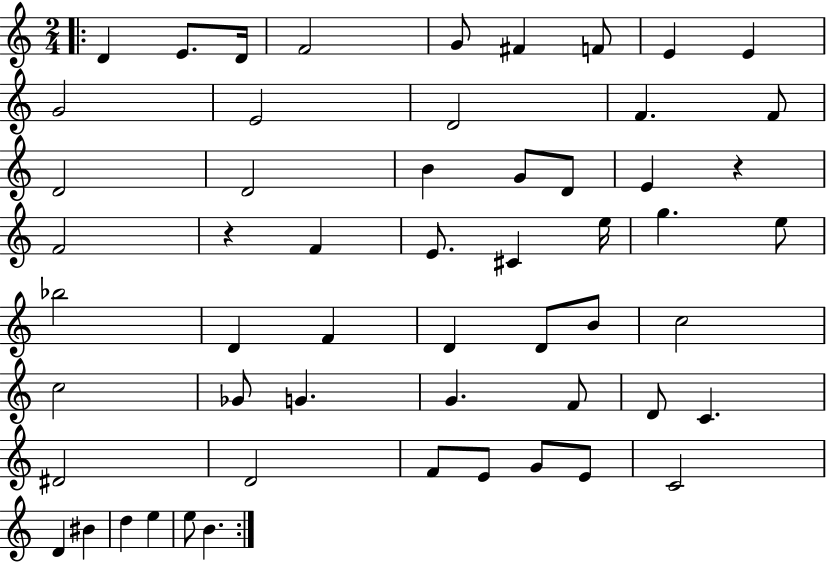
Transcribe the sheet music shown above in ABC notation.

X:1
T:
M:2/4
L:1/8
K:C
|: D2 E3/2 D/2 | F4 | G ^F2 =F | E2 E2 |
G4 | E4 | D4 | F3 F |
D4 | D4 | B2 G D | E2 z2 |
F4 | z2 F2 | E3/2 ^C2 e/2 | g3 e |
_b4 | D2 F2 | D2 D B | c4 |
c4 | _G =G3 | G3 F | D C3 |
^D4 | D4 | F E G E | C4 |
D2 ^B2 | d2 e2 | e B3 :|